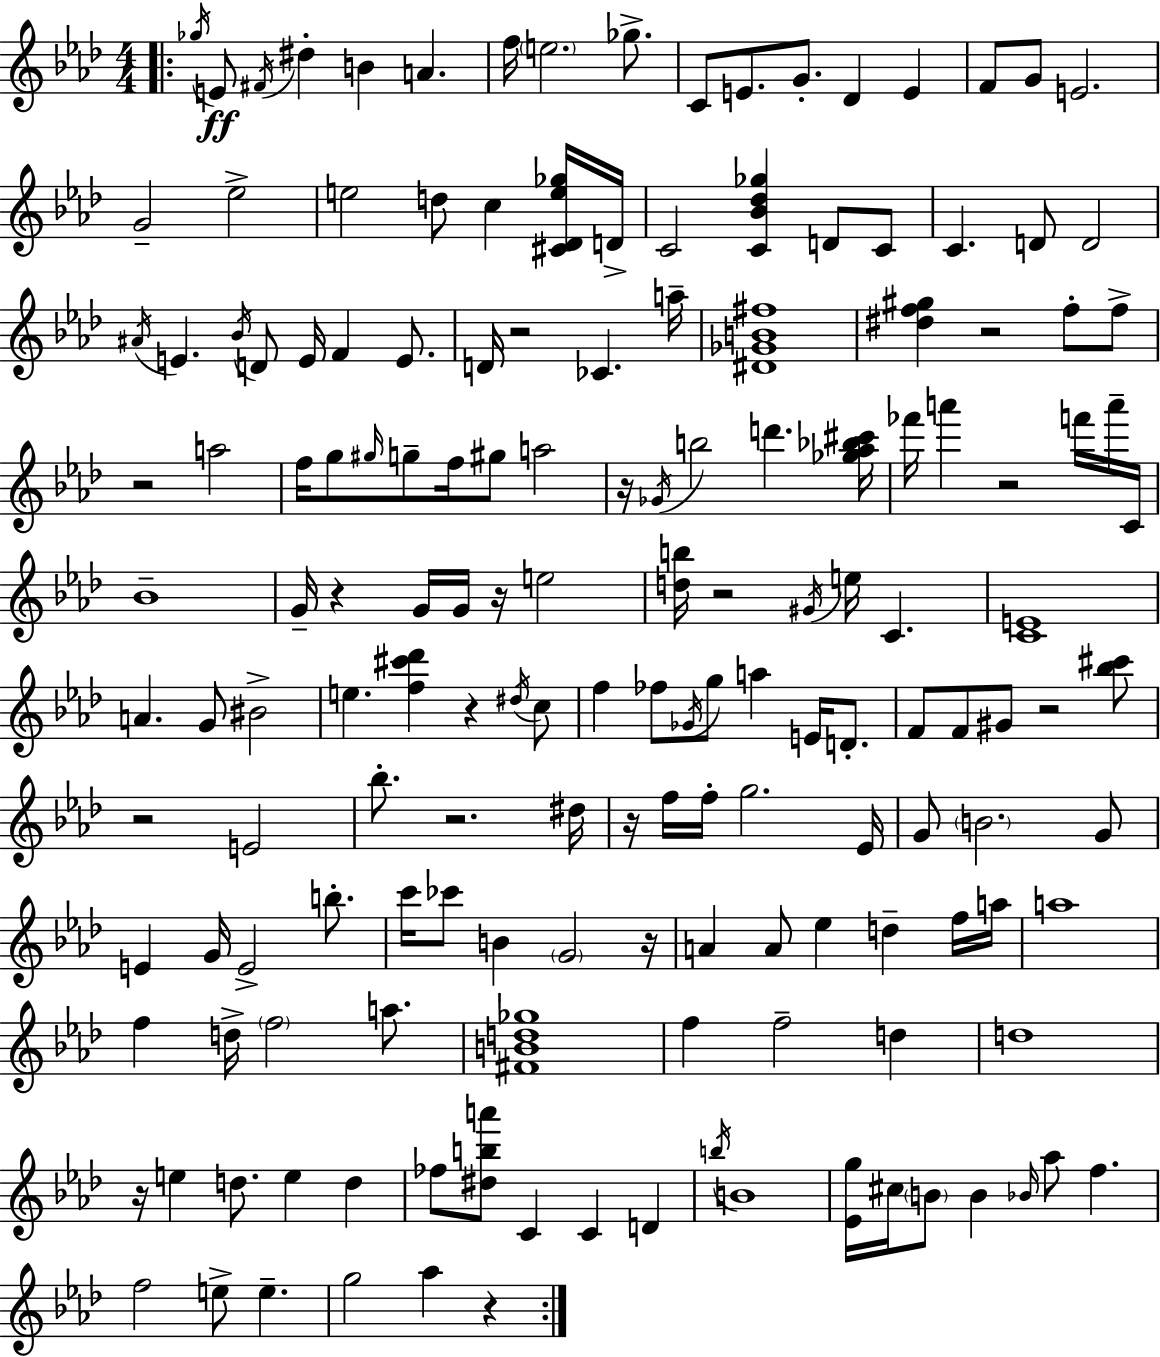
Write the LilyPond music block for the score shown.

{
  \clef treble
  \numericTimeSignature
  \time 4/4
  \key aes \major
  \repeat volta 2 { \bar ".|:" \acciaccatura { ges''16 }\ff e'8 \acciaccatura { fis'16 } dis''4-. b'4 a'4. | f''16 \parenthesize e''2. ges''8.-> | c'8 e'8. g'8.-. des'4 e'4 | f'8 g'8 e'2. | \break g'2-- ees''2-> | e''2 d''8 c''4 <cis' des' e'' ges''>16 d'16-> | c'2 <c' bes' des'' ges''>4 d'8 c'8 | c'4. d'8 d'2 | \break \acciaccatura { ais'16 } e'4. \acciaccatura { bes'16 } d'8 e'16 f'4 e'8. | d'16 r2 ces'4. a''16-- | <dis' ges' b' fis''>1 | <dis'' f'' gis''>4 r2 f''8-. f''8-> | \break r2 a''2 | f''16 g''8 \grace { gis''16 } g''8-- f''16 gis''8 a''2 | r16 \acciaccatura { ges'16 } b''2 d'''4. <ges'' aes'' bes'' cis'''>16 | fes'''16 a'''4 r2 f'''16 a'''16-- c'16 | \break bes'1-- | g'16-- r4 g'16 g'16 r16 e''2 | <d'' b''>16 r2 \acciaccatura { gis'16 } e''16 c'4. | <c' e'>1 | \break a'4. g'8 bis'2-> | e''4. <f'' cis''' des'''>4 r4 \acciaccatura { dis''16 } c''8 | f''4 fes''8 \acciaccatura { ges'16 } g''8 a''4 e'16 d'8.-. | f'8 f'8 gis'8 r2 <bes'' cis'''>8 | \break r2 e'2 | bes''8.-. r2. dis''16 | r16 f''16 f''16-. g''2. ees'16 | g'8 \parenthesize b'2. g'8 | \break e'4 g'16 e'2-> b''8.-. | c'''16 ces'''8 b'4 \parenthesize g'2 r16 | a'4 a'8 ees''4 d''4-- f''16 a''16 | a''1 | \break f''4 d''16-> \parenthesize f''2 a''8. | <fis' b' d'' ges''>1 | f''4 f''2-- d''4 | d''1 | \break r16 e''4 d''8. e''4 d''4 | fes''8 <dis'' b'' a'''>8 c'4 c'4 d'4 | \acciaccatura { b''16 } b'1 | <ees' g''>16 cis''16 \parenthesize b'8 b'4 \grace { bes'16 } aes''8 f''4. | \break f''2 e''8-> e''4.-- | g''2 aes''4 r4 | }
}